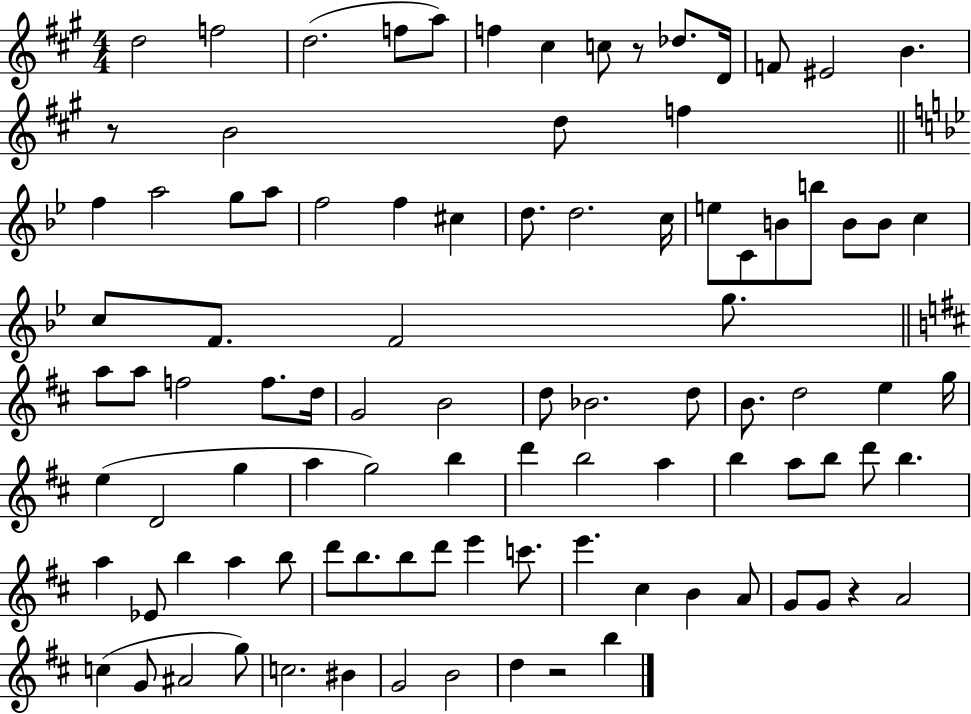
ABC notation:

X:1
T:
M:4/4
L:1/8
K:A
d4 =f4 | (d6 =f a) | =f2 c2 =c z _d3/2 =D/2 | =F ^E4 B3 |
z B4 d =f2 ||
K:Bb
f2 a4 g a | f4 f2 ^c2 | d3/2 d6 c/2 | =e C =B =b =B =B c2 |
c F3/2 F4 g3/2 ||
K:D
a a =f4 =f3/2 d/2 | G4 B4 | d _B6 d | B3/2 d4 e2 g/2 |
(e2 D4 g2 | a2 g4) b2 | d'2 b4 a2 | b2 a b d' b3 |
a2 _E b2 a2 b | d' b3/2 b d' e'2 =c'3/2 | e'3 c2 B2 A | G G z2 A4 |
(=c2 G ^A4 g) | =c6 ^B2 | G4 B4 | d2 z4 b2 |]